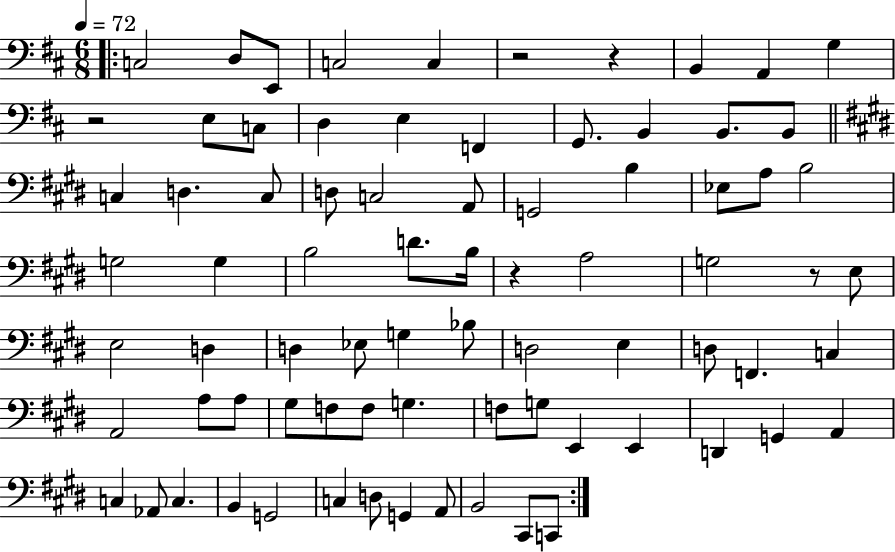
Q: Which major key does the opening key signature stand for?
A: D major